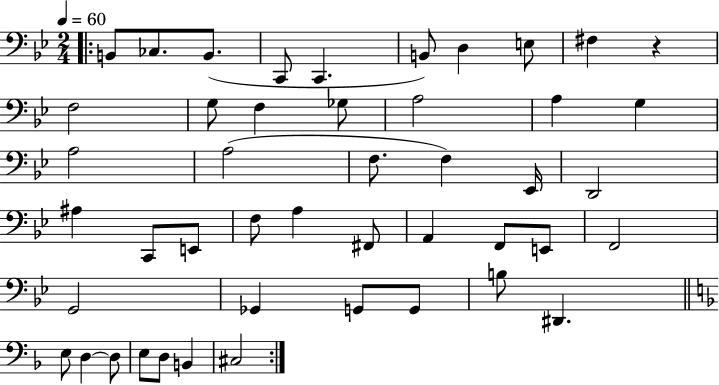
{
  \clef bass
  \numericTimeSignature
  \time 2/4
  \key bes \major
  \tempo 4 = 60
  \repeat volta 2 { \bar ".|:" b,8 ces8. b,8.( | c,8 c,4. | b,8) d4 e8 | fis4 r4 | \break f2 | g8 f4 ges8 | a2 | a4 g4 | \break a2 | a2( | f8. f4) ees,16 | d,2 | \break ais4 c,8 e,8 | f8 a4 fis,8 | a,4 f,8 e,8 | f,2 | \break g,2 | ges,4 g,8 g,8 | b8 dis,4. | \bar "||" \break \key f \major e8 d4~ d8 | e8 d8 b,4 | cis2 | }
}